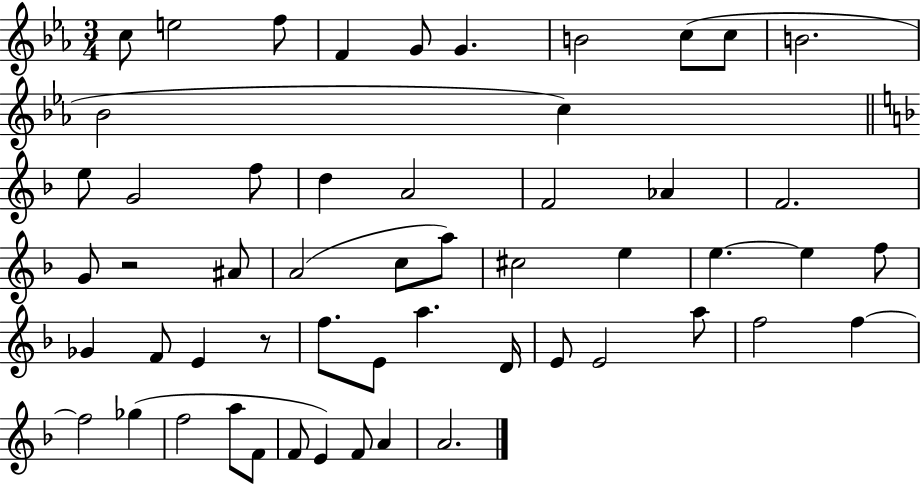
C5/e E5/h F5/e F4/q G4/e G4/q. B4/h C5/e C5/e B4/h. Bb4/h C5/q E5/e G4/h F5/e D5/q A4/h F4/h Ab4/q F4/h. G4/e R/h A#4/e A4/h C5/e A5/e C#5/h E5/q E5/q. E5/q F5/e Gb4/q F4/e E4/q R/e F5/e. E4/e A5/q. D4/s E4/e E4/h A5/e F5/h F5/q F5/h Gb5/q F5/h A5/e F4/e F4/e E4/q F4/e A4/q A4/h.